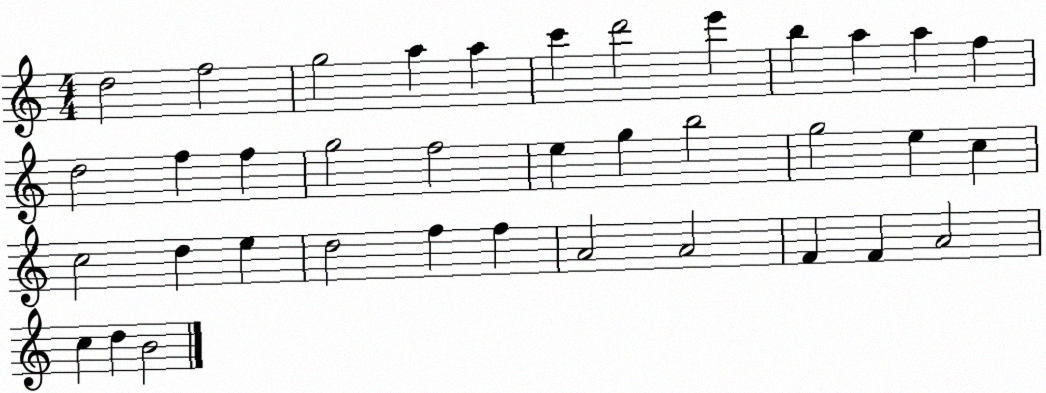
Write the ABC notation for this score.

X:1
T:
M:4/4
L:1/8
K:C
d4 f4 | g4 a2 a2 | c'2 d'4 e'2 | b2 a2 a2 f2 |
d4 f2 f2 | g4 f4 | e2 g2 b4 | g4 e2 c2 |
c4 d2 e2 | d4 f2 f2 | A4 A4 | F2 F2 A4 |
c2 d2 B4 |]